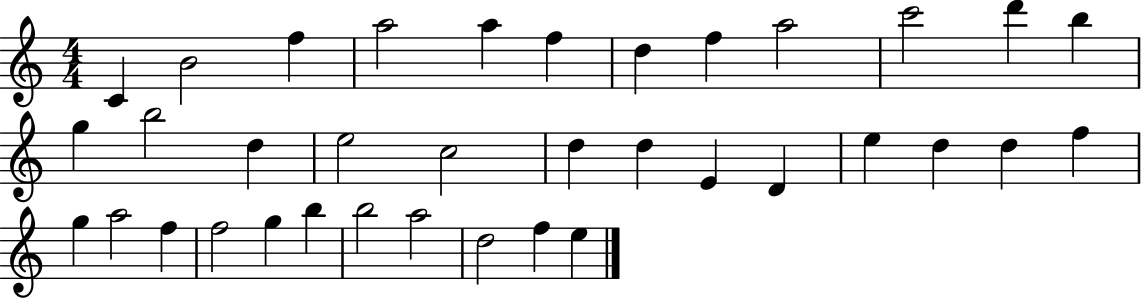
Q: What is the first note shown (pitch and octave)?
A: C4